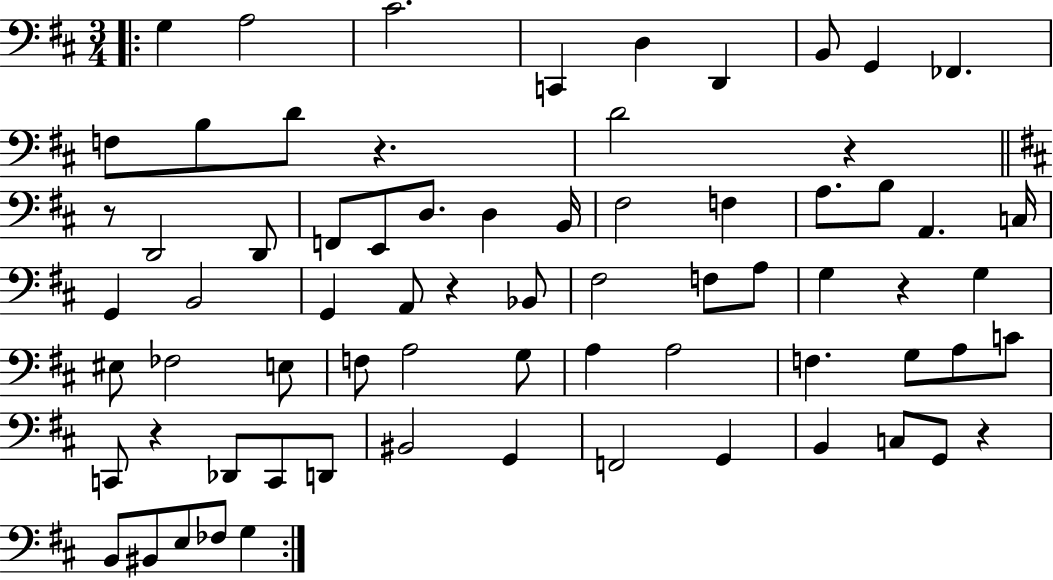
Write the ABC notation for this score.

X:1
T:
M:3/4
L:1/8
K:D clef=bass
|: G,2 A,4 | C6 | =C,,2 D,2 D,,2 | B,, G,,2 _F,,3 |
=F, B, D z3 | D4 z2 ||
K:D clef=bass
z D,,4 D,, | =F,, E,, D,3/2 D,2 B,,/2 | F,4 =F,2 | A,3/2 B, A,,3 =C,/2 |
G,,2 B,,4 | G,,2 A,, z2 _B,, | F,4 =F, A, | G,2 z2 G,2 |
^E, _F,4 =E, | =F, A,4 G, | A,2 A,4 | =F,3 G, A, =C |
=C,, z2 _D,, =C,, =D,, | ^B,,4 G,,2 | =F,,4 G,,2 | B,,2 =C, G,, z2 |
B,, ^B,, E, _F, G,2 :|